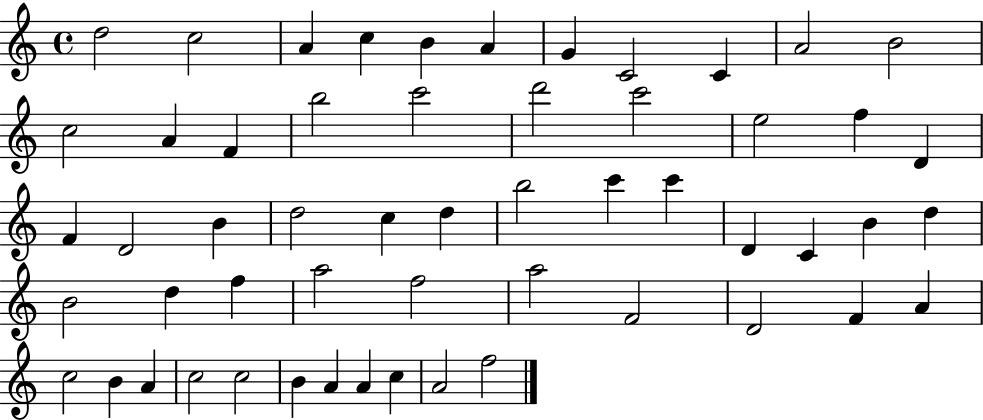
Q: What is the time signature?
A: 4/4